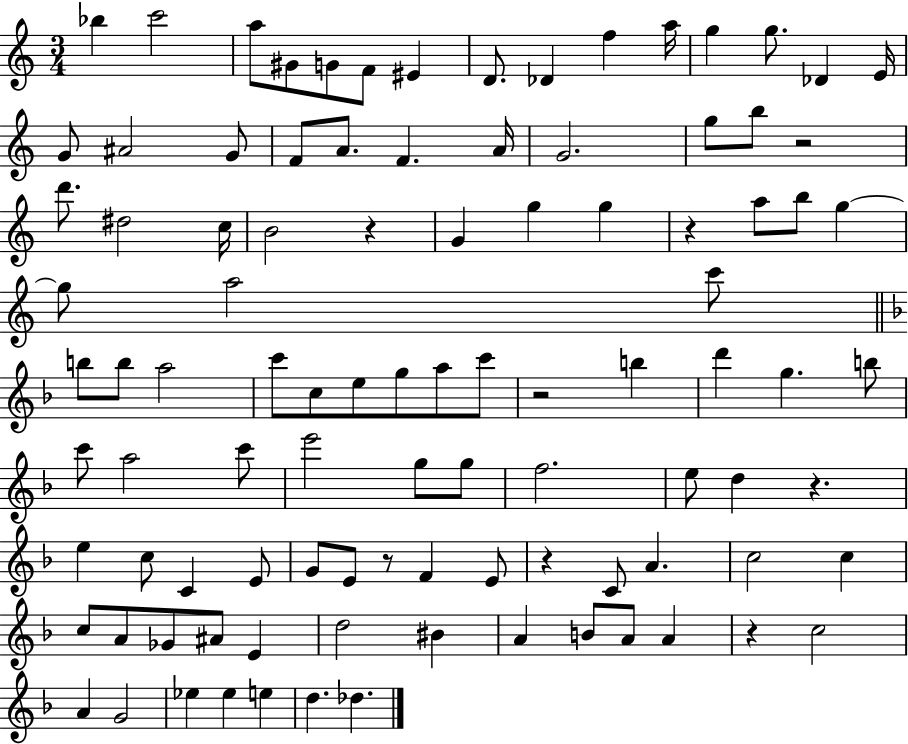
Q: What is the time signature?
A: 3/4